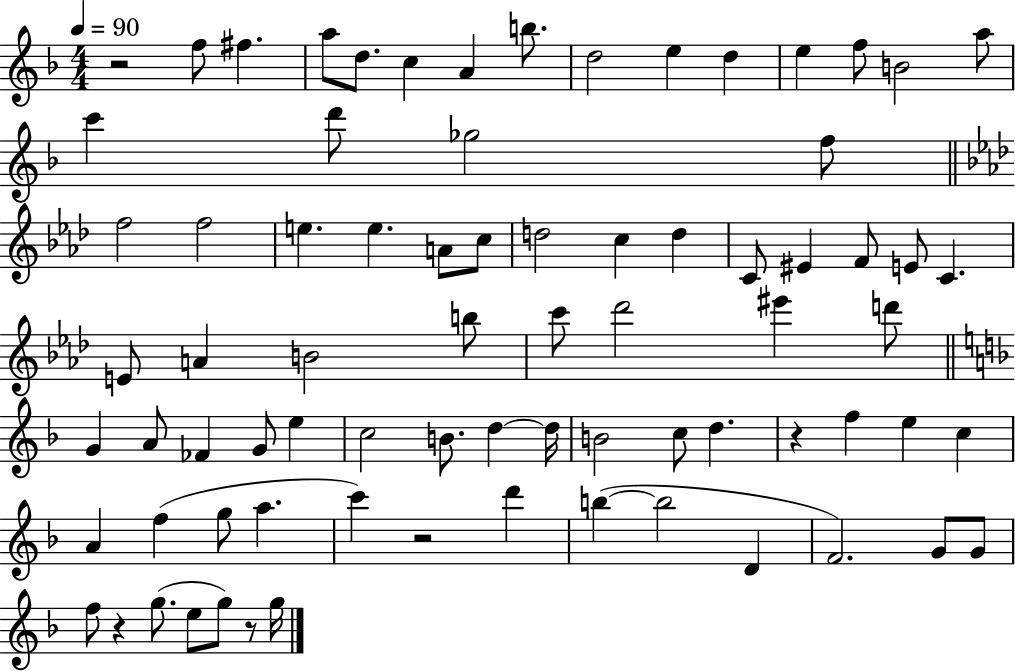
{
  \clef treble
  \numericTimeSignature
  \time 4/4
  \key f \major
  \tempo 4 = 90
  r2 f''8 fis''4. | a''8 d''8. c''4 a'4 b''8. | d''2 e''4 d''4 | e''4 f''8 b'2 a''8 | \break c'''4 d'''8 ges''2 f''8 | \bar "||" \break \key aes \major f''2 f''2 | e''4. e''4. a'8 c''8 | d''2 c''4 d''4 | c'8 eis'4 f'8 e'8 c'4. | \break e'8 a'4 b'2 b''8 | c'''8 des'''2 eis'''4 d'''8 | \bar "||" \break \key d \minor g'4 a'8 fes'4 g'8 e''4 | c''2 b'8. d''4~ d''16 | b'2 c''8 d''4. | r4 f''4 e''4 c''4 | \break a'4 f''4( g''8 a''4. | c'''4) r2 d'''4 | b''4~( b''2 d'4 | f'2.) g'8 g'8 | \break f''8 r4 g''8.( e''8 g''8) r8 g''16 | \bar "|."
}